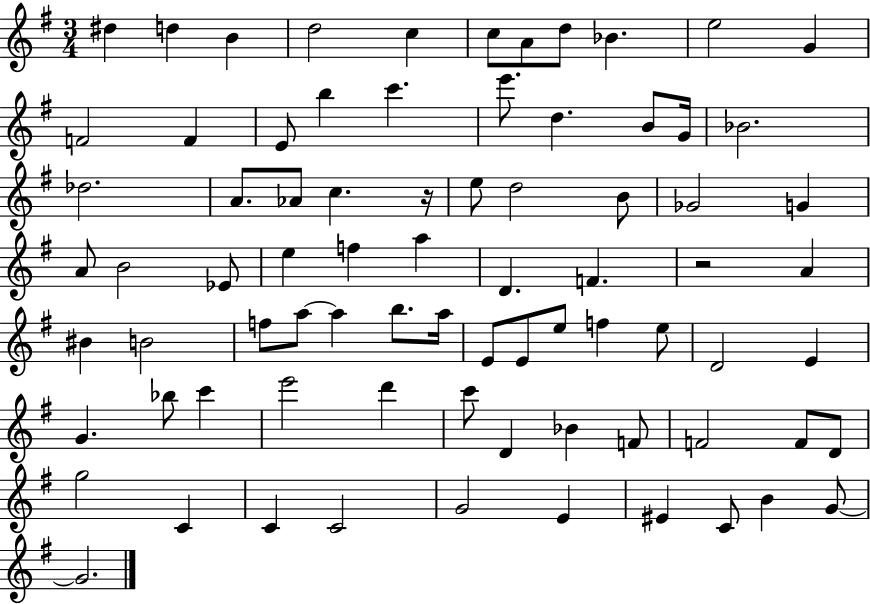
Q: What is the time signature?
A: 3/4